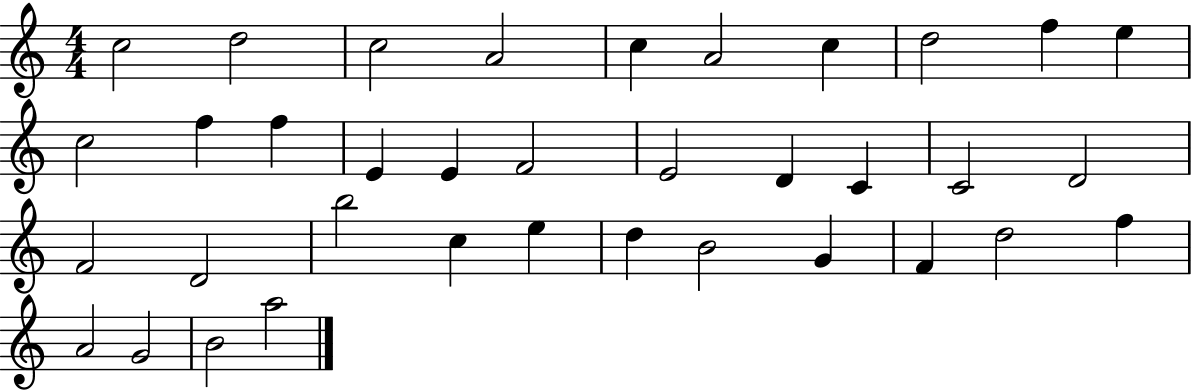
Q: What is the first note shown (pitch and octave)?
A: C5